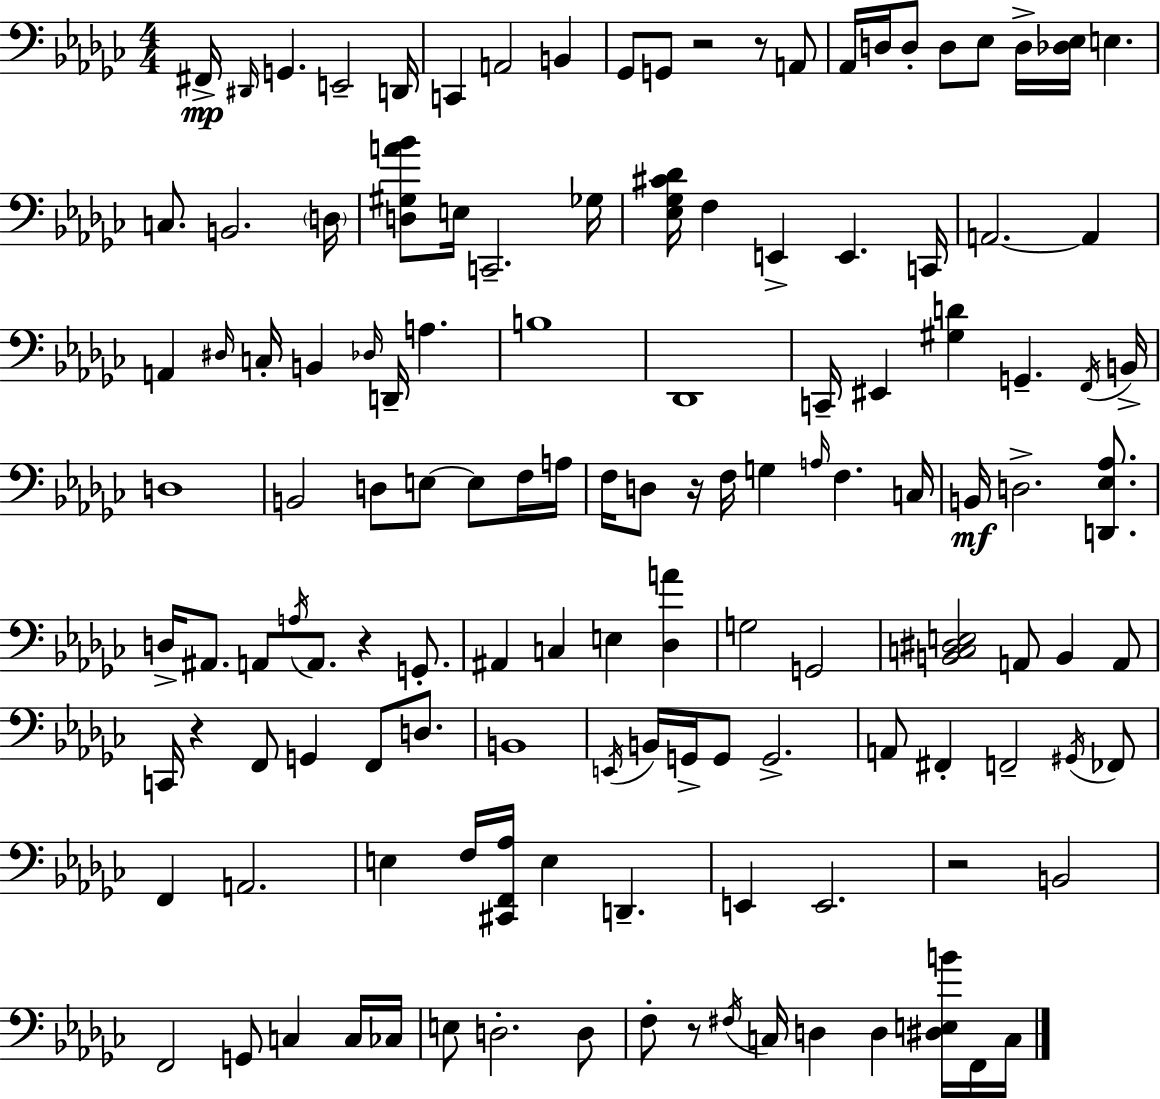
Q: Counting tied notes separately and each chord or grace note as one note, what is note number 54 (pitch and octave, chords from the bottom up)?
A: F3